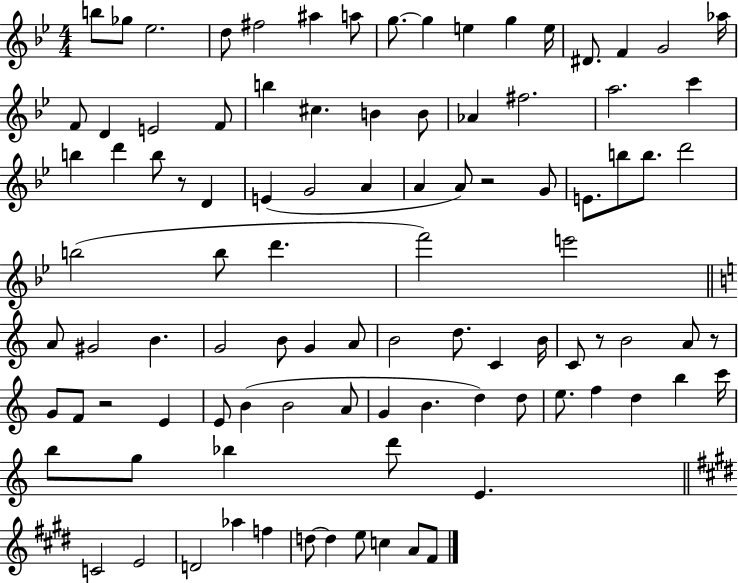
B5/e Gb5/e Eb5/h. D5/e F#5/h A#5/q A5/e G5/e. G5/q E5/q G5/q E5/s D#4/e. F4/q G4/h Ab5/s F4/e D4/q E4/h F4/e B5/q C#5/q. B4/q B4/e Ab4/q F#5/h. A5/h. C6/q B5/q D6/q B5/e R/e D4/q E4/q G4/h A4/q A4/q A4/e R/h G4/e E4/e. B5/e B5/e. D6/h B5/h B5/e D6/q. F6/h E6/h A4/e G#4/h B4/q. G4/h B4/e G4/q A4/e B4/h D5/e. C4/q B4/s C4/e R/e B4/h A4/e R/e G4/e F4/e R/h E4/q E4/e B4/q B4/h A4/e G4/q B4/q. D5/q D5/e E5/e. F5/q D5/q B5/q C6/s B5/e G5/e Bb5/q D6/e E4/q. C4/h E4/h D4/h Ab5/q F5/q D5/e D5/q E5/e C5/q A4/e F#4/e